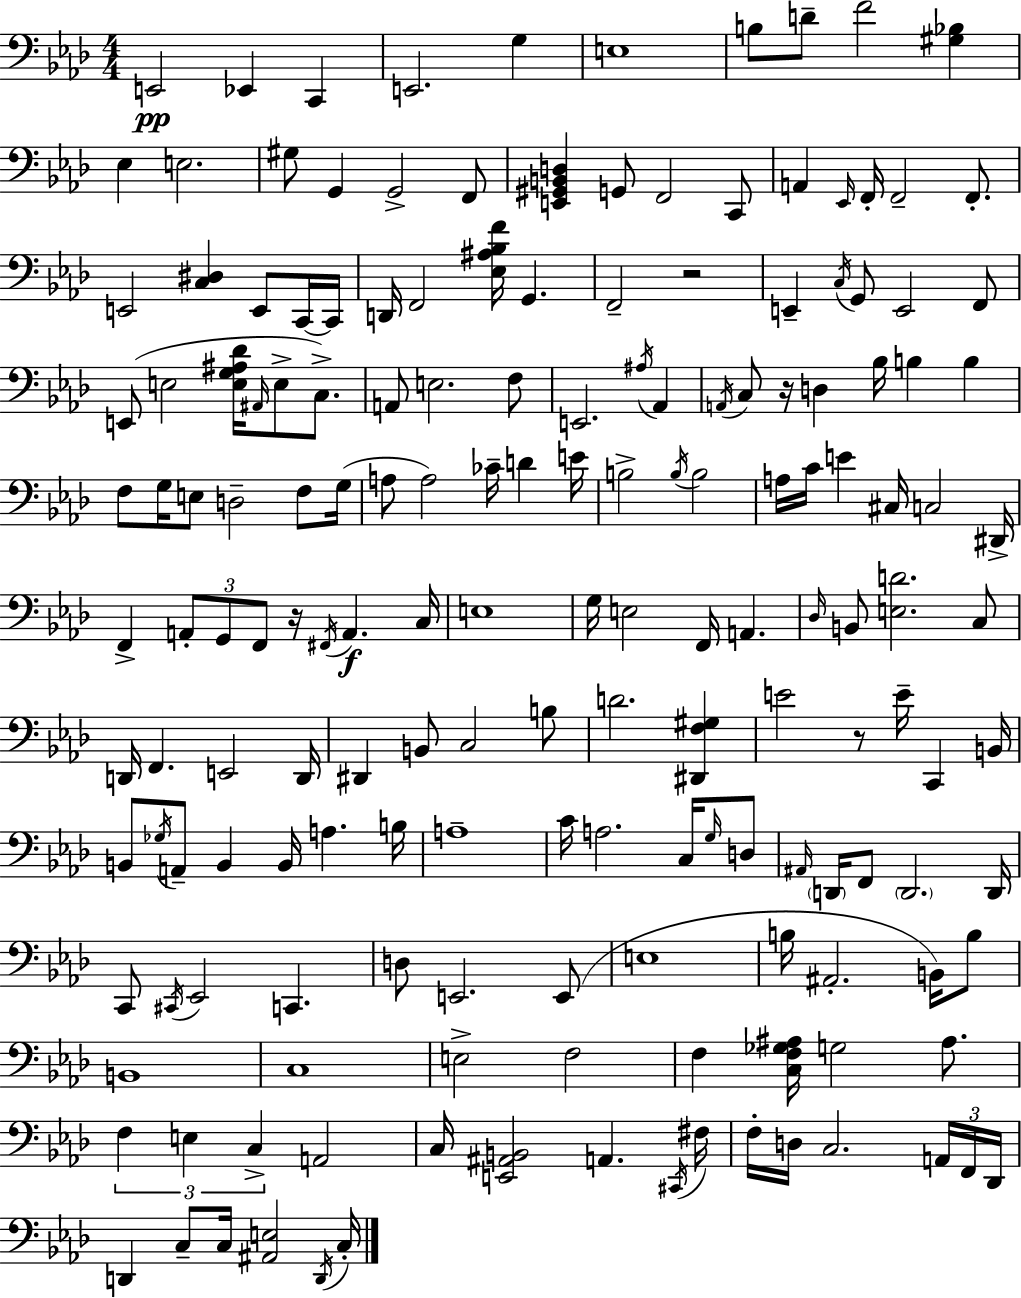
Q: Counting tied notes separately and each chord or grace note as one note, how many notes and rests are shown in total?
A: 171